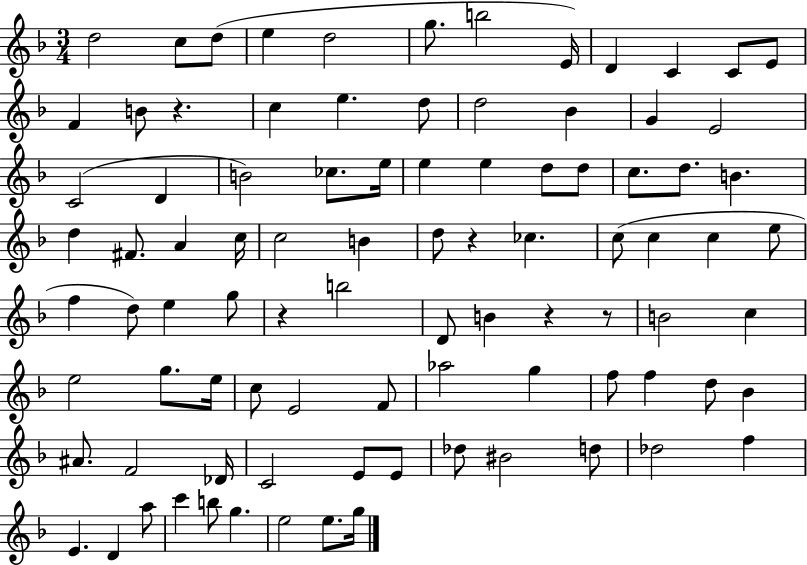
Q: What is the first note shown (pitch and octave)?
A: D5